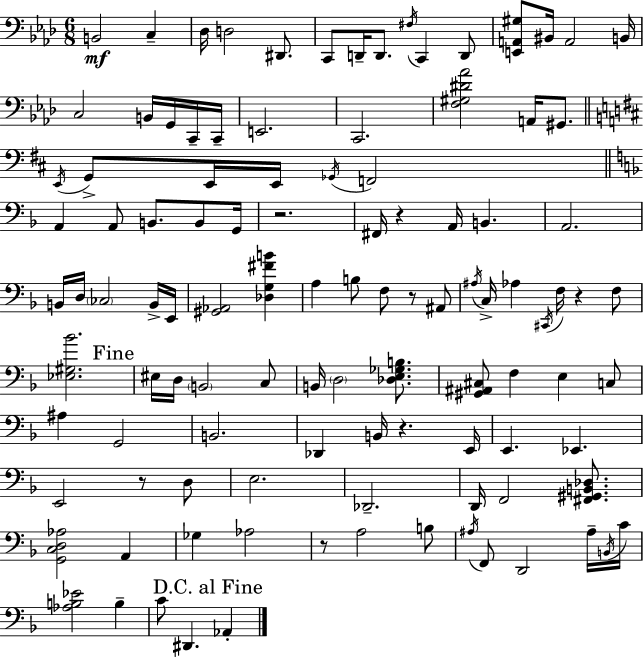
{
  \clef bass
  \numericTimeSignature
  \time 6/8
  \key aes \major
  b,2\mf c4-- | des16 d2 dis,8. | c,8 d,16-- d,8. \acciaccatura { fis16 } c,4 d,8 | <e, a, gis>8 bis,16 a,2 b,16 | \break c2 b,16 g,16 c,16-- c,16-- | e,2. | c,2. | <f gis dis' aes'>2 a,16 gis,8. | \break \bar "||" \break \key d \major \acciaccatura { e,16 } g,8-> e,16 e,16 \acciaccatura { ges,16 } f,2 | \bar "||" \break \key f \major a,4 a,8 b,8. b,8 g,16 | r2. | fis,16 r4 a,16 b,4. | a,2. | \break b,16 d16 \parenthesize ces2 b,16-> e,16 | <gis, aes,>2 <des g fis' b'>4 | a4 b8 f8 r8 ais,8 | \acciaccatura { ais16 } c16-> aes4 \acciaccatura { cis,16 } f16 r4 f8 | \break <ees gis bes'>2. | \once \override Score.RehearsalMark.break-visibility = #begin-of-line-invisible \once \override Score.RehearsalMark.self-alignment-X = #RIGHT \mark "Fine" eis16 d16 \parenthesize b,2 c8 | b,16 \parenthesize d2 <des e ges b>8. | <gis, ais, cis>8 f4 e4 c8 | \break ais4 g,2 | b,2. | des,4 b,16 r4. e,16 | e,4. ees,4. | \break e,2 r8 d8 | e2. | des,2.-- | d,16 f,2 <fis, gis, b, des>8. | \break <g, c d aes>2 a,4 | ges4 aes2 | r8 a2 b8 | \acciaccatura { ais16 } f,8 d,2 ais16-- \acciaccatura { b,16 } c'16 | \break <aes b ees'>2 b4-- | c'8 dis,4. aes,4-. | \once \override Score.RehearsalMark.break-visibility = #begin-of-line-invisible \once \override Score.RehearsalMark.self-alignment-X = #RIGHT \mark "D.C. al Fine" \bar "|."
}